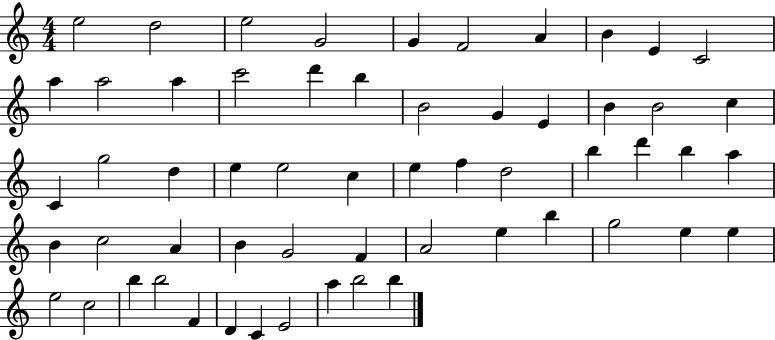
{
  \clef treble
  \numericTimeSignature
  \time 4/4
  \key c \major
  e''2 d''2 | e''2 g'2 | g'4 f'2 a'4 | b'4 e'4 c'2 | \break a''4 a''2 a''4 | c'''2 d'''4 b''4 | b'2 g'4 e'4 | b'4 b'2 c''4 | \break c'4 g''2 d''4 | e''4 e''2 c''4 | e''4 f''4 d''2 | b''4 d'''4 b''4 a''4 | \break b'4 c''2 a'4 | b'4 g'2 f'4 | a'2 e''4 b''4 | g''2 e''4 e''4 | \break e''2 c''2 | b''4 b''2 f'4 | d'4 c'4 e'2 | a''4 b''2 b''4 | \break \bar "|."
}